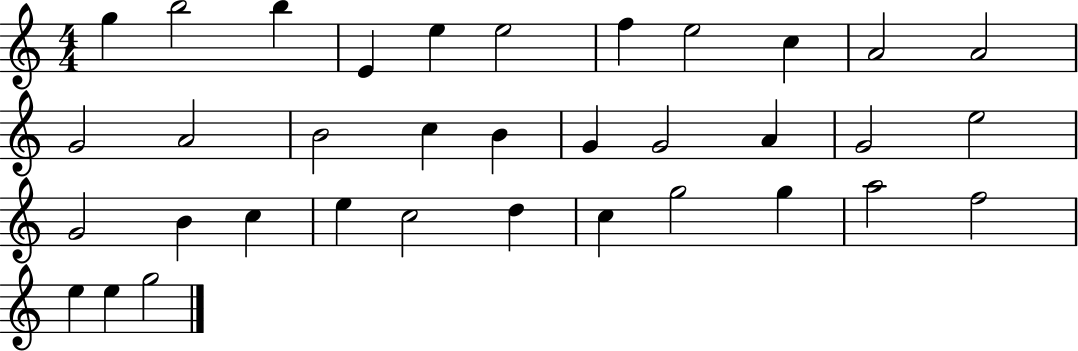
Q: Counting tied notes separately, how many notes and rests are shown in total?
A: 35